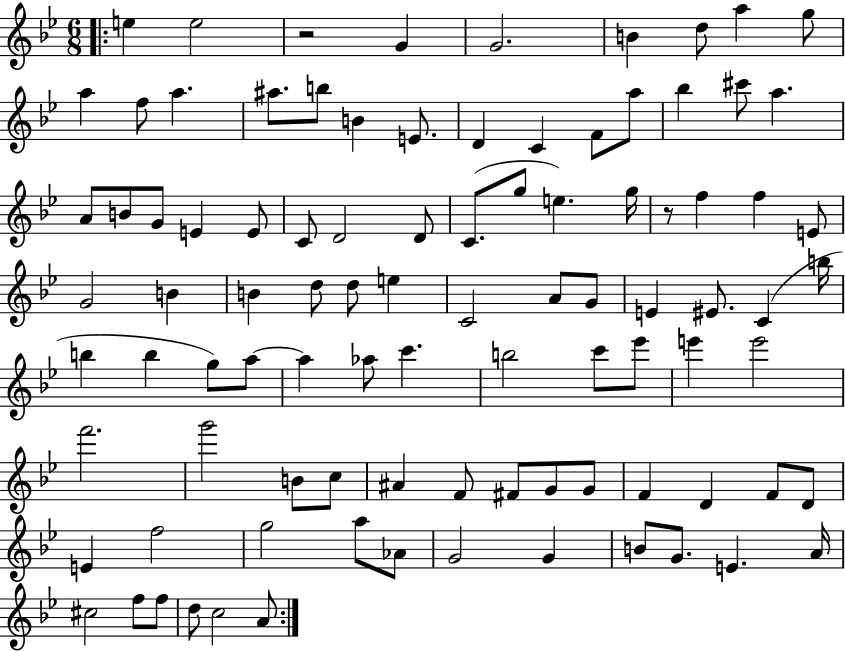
{
  \clef treble
  \numericTimeSignature
  \time 6/8
  \key bes \major
  \repeat volta 2 { \bar ".|:" e''4 e''2 | r2 g'4 | g'2. | b'4 d''8 a''4 g''8 | \break a''4 f''8 a''4. | ais''8. b''8 b'4 e'8. | d'4 c'4 f'8 a''8 | bes''4 cis'''8 a''4. | \break a'8 b'8 g'8 e'4 e'8 | c'8 d'2 d'8 | c'8.( g''8 e''4.) g''16 | r8 f''4 f''4 e'8 | \break g'2 b'4 | b'4 d''8 d''8 e''4 | c'2 a'8 g'8 | e'4 eis'8. c'4( b''16 | \break b''4 b''4 g''8) a''8~ | a''4 aes''8 c'''4. | b''2 c'''8 ees'''8 | e'''4 e'''2 | \break f'''2. | g'''2 b'8 c''8 | ais'4 f'8 fis'8 g'8 g'8 | f'4 d'4 f'8 d'8 | \break e'4 f''2 | g''2 a''8 aes'8 | g'2 g'4 | b'8 g'8. e'4. a'16 | \break cis''2 f''8 f''8 | d''8 c''2 a'8 | }
}